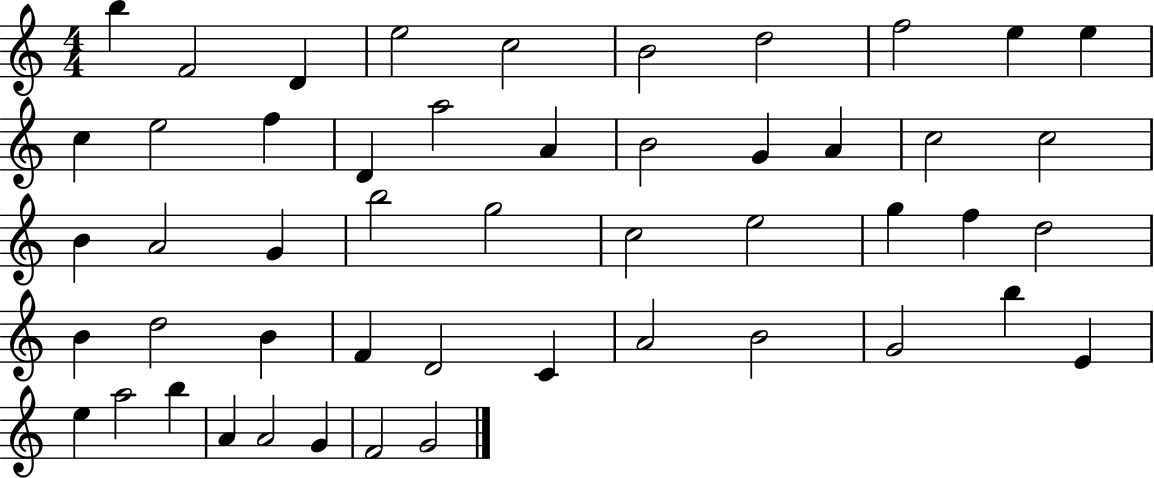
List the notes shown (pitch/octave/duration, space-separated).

B5/q F4/h D4/q E5/h C5/h B4/h D5/h F5/h E5/q E5/q C5/q E5/h F5/q D4/q A5/h A4/q B4/h G4/q A4/q C5/h C5/h B4/q A4/h G4/q B5/h G5/h C5/h E5/h G5/q F5/q D5/h B4/q D5/h B4/q F4/q D4/h C4/q A4/h B4/h G4/h B5/q E4/q E5/q A5/h B5/q A4/q A4/h G4/q F4/h G4/h